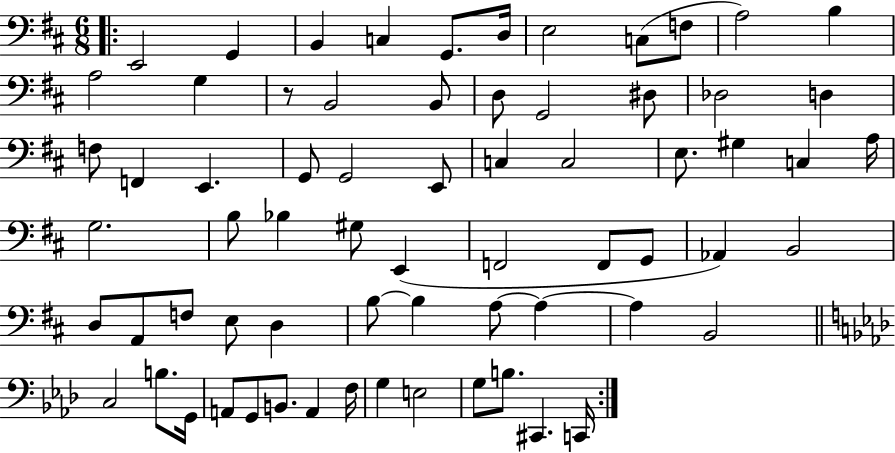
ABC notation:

X:1
T:
M:6/8
L:1/8
K:D clef=bass
|: E,,4 G,,2 | B,,2 =C,2 G,,3/2 D,/2 | E,4 (=C, =F, | A,4) B,2 |
A,4 G,2 | z B,,4 B,, | D, G,,4 ^D, | _D,4 =D,2 |
=F, =F,,2 E,,3 | G,, G,,4 E,, | =C,2 =C,4 | E,3/2 ^G,2 =C,2 A,/2 |
G,6 | B, _B,2 ^G, (E,,2 | =F,,4 =F,, G,, | _A,,2) B,,4 |
D, A,, =F, E, D,2 | B,- B,2 A,- A,2- | A,2 B,,4 ||
K:Ab clef=bass
C,4 =B,3/2 G,,/2 | =A,, G,, =B,,3/2 =A,,2 F,/2 | G,2 =E,4 | G, =B,3/2 ^C,,3 =C,,/2 :|